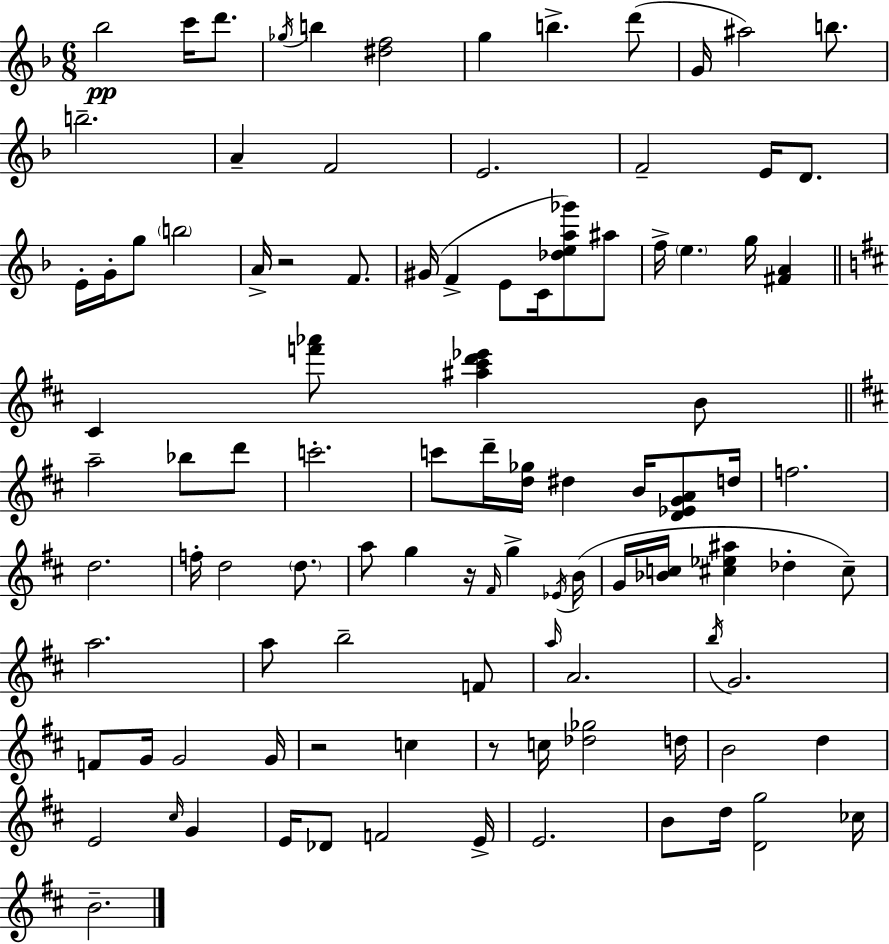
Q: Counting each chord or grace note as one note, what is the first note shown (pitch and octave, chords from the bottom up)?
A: Bb5